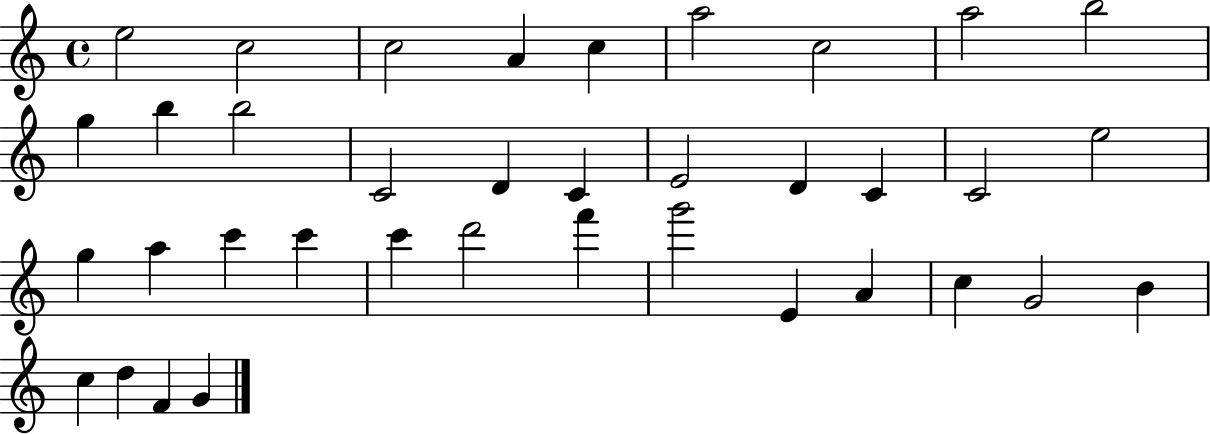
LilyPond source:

{
  \clef treble
  \time 4/4
  \defaultTimeSignature
  \key c \major
  e''2 c''2 | c''2 a'4 c''4 | a''2 c''2 | a''2 b''2 | \break g''4 b''4 b''2 | c'2 d'4 c'4 | e'2 d'4 c'4 | c'2 e''2 | \break g''4 a''4 c'''4 c'''4 | c'''4 d'''2 f'''4 | g'''2 e'4 a'4 | c''4 g'2 b'4 | \break c''4 d''4 f'4 g'4 | \bar "|."
}